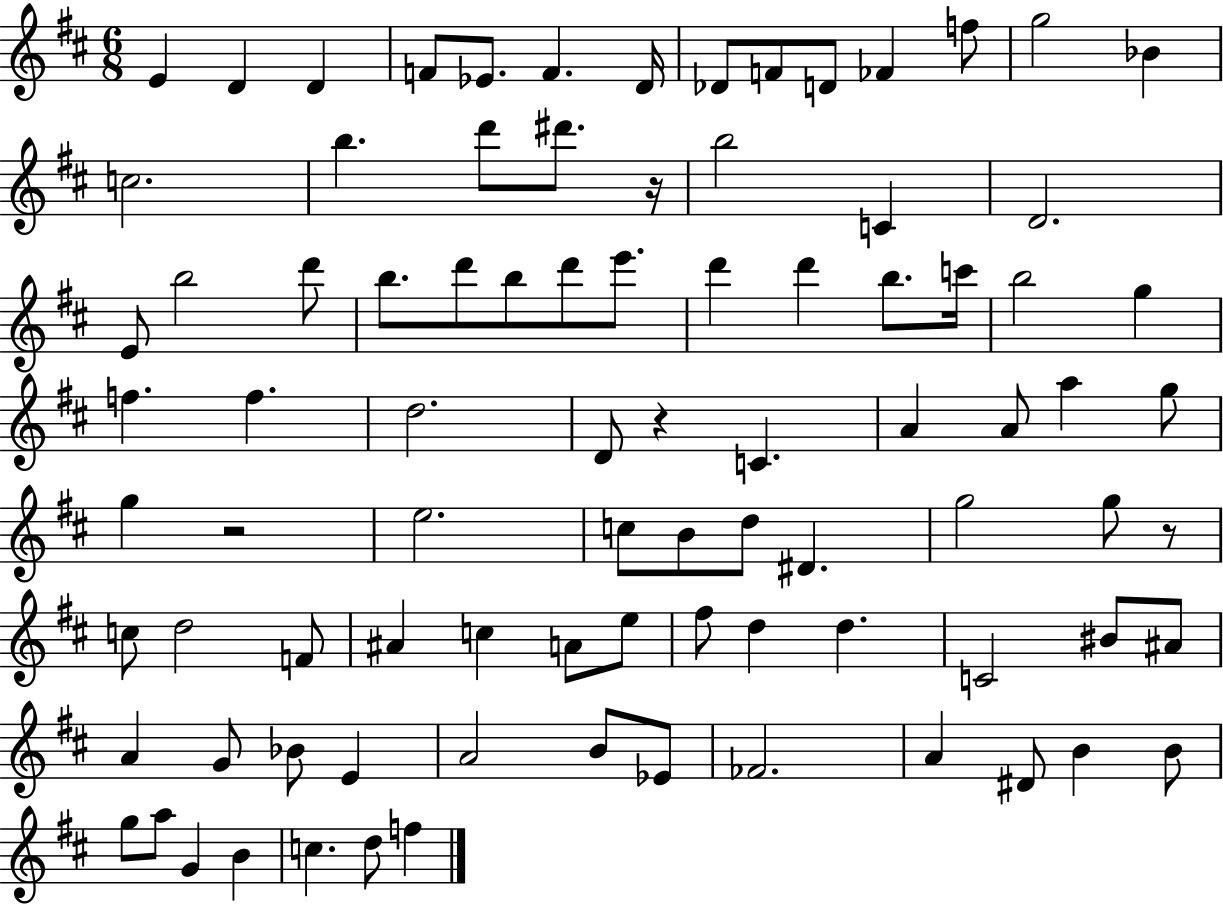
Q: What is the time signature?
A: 6/8